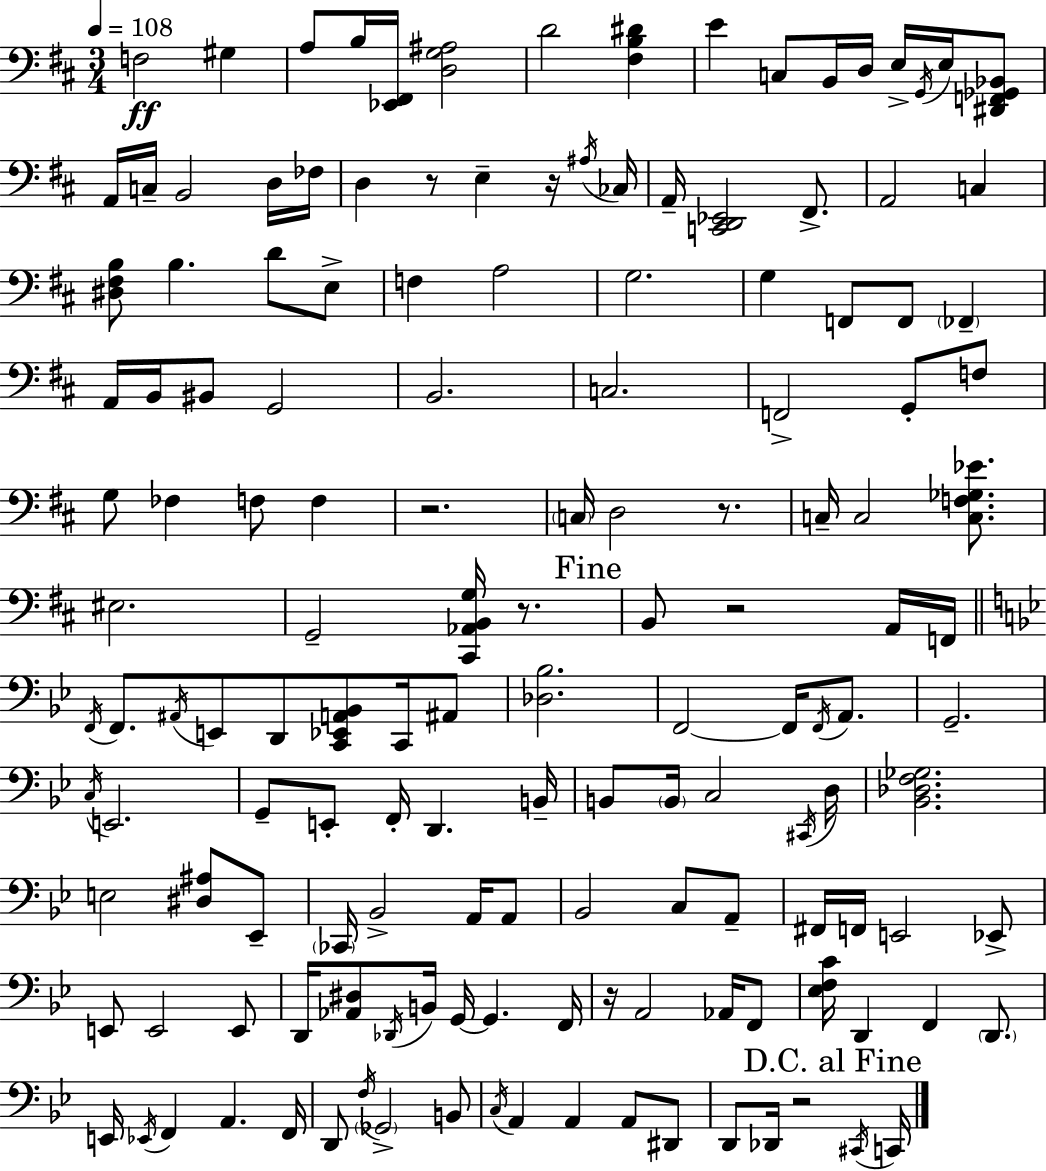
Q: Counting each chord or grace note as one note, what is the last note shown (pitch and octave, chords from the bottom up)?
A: C2